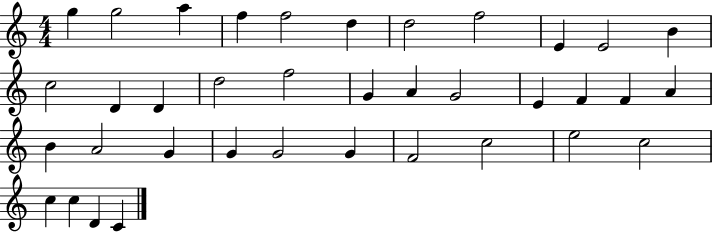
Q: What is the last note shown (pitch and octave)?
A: C4